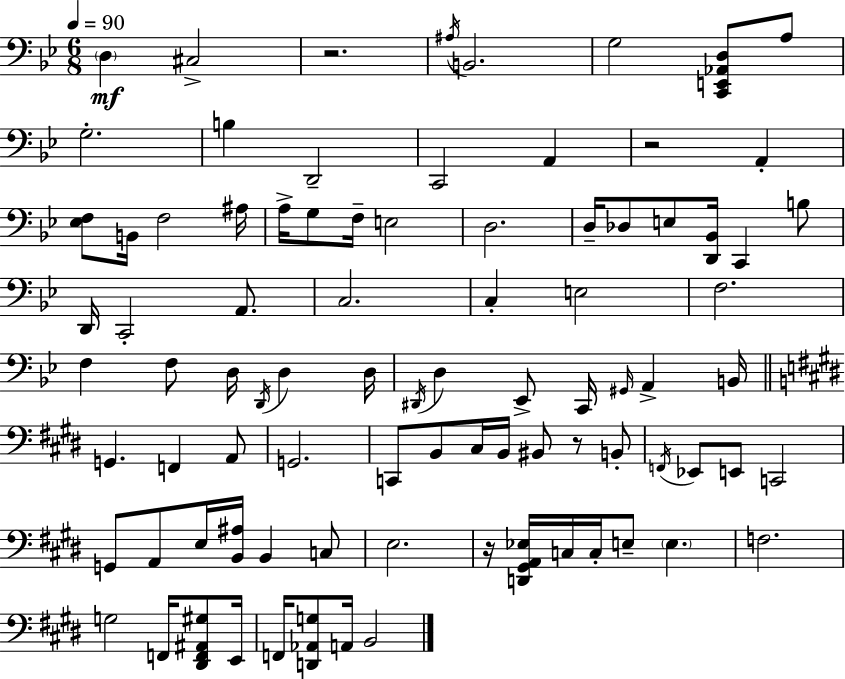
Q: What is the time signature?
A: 6/8